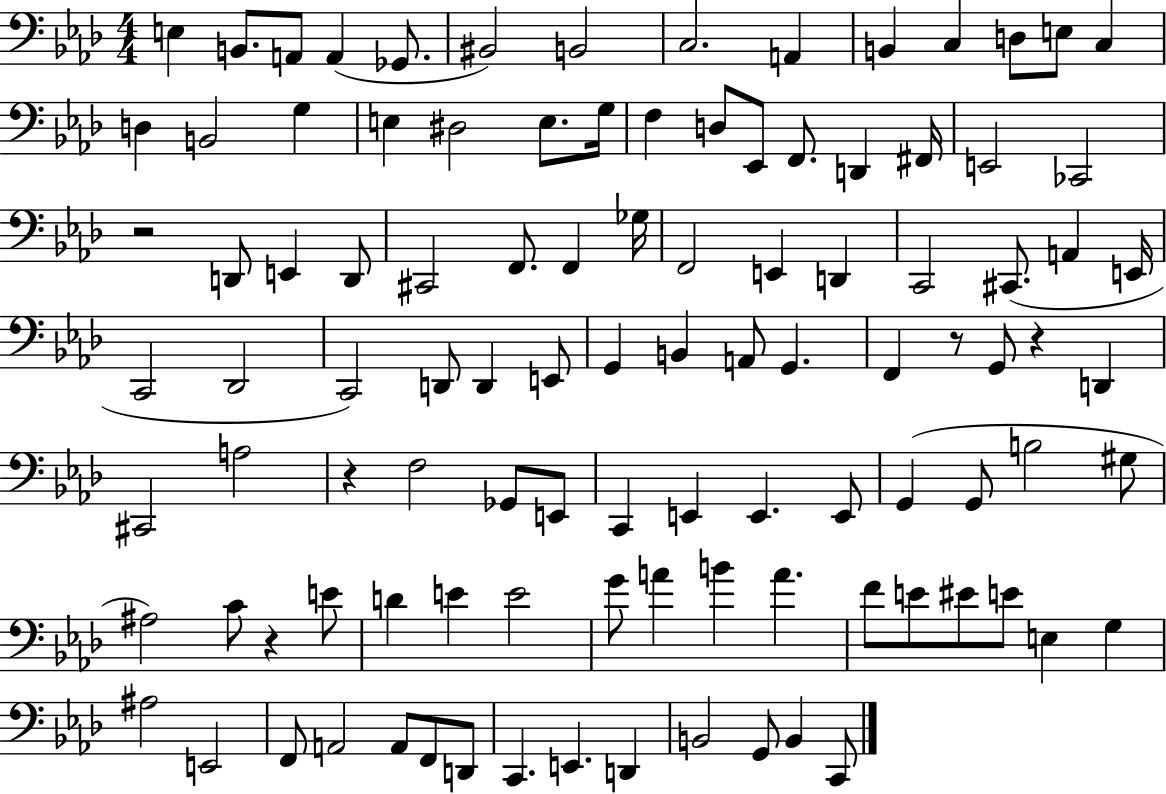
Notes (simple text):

E3/q B2/e. A2/e A2/q Gb2/e. B#2/h B2/h C3/h. A2/q B2/q C3/q D3/e E3/e C3/q D3/q B2/h G3/q E3/q D#3/h E3/e. G3/s F3/q D3/e Eb2/e F2/e. D2/q F#2/s E2/h Cb2/h R/h D2/e E2/q D2/e C#2/h F2/e. F2/q Gb3/s F2/h E2/q D2/q C2/h C#2/e. A2/q E2/s C2/h Db2/h C2/h D2/e D2/q E2/e G2/q B2/q A2/e G2/q. F2/q R/e G2/e R/q D2/q C#2/h A3/h R/q F3/h Gb2/e E2/e C2/q E2/q E2/q. E2/e G2/q G2/e B3/h G#3/e A#3/h C4/e R/q E4/e D4/q E4/q E4/h G4/e A4/q B4/q A4/q. F4/e E4/e E#4/e E4/e E3/q G3/q A#3/h E2/h F2/e A2/h A2/e F2/e D2/e C2/q. E2/q. D2/q B2/h G2/e B2/q C2/e